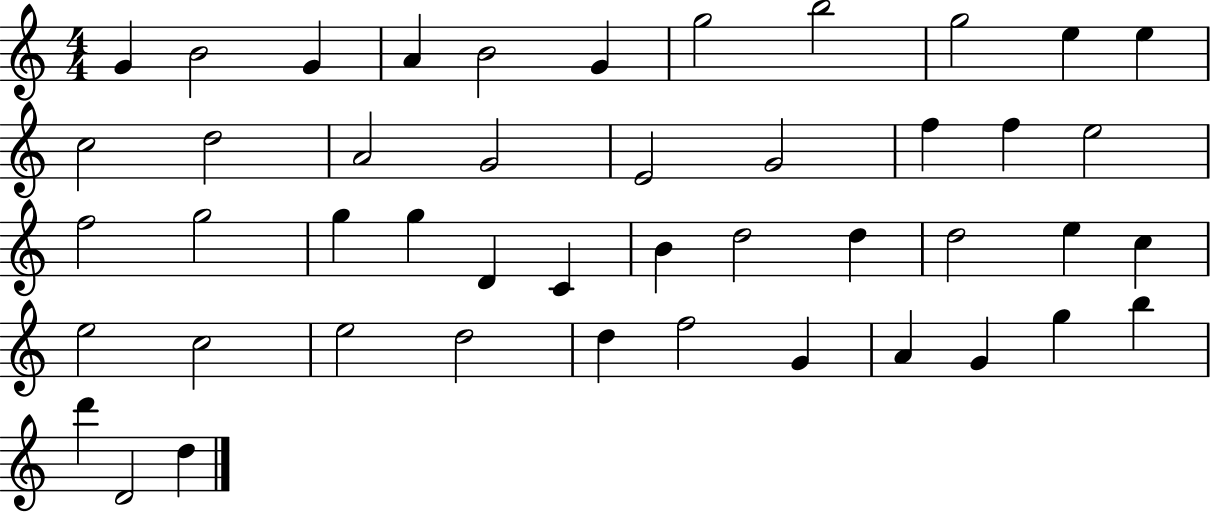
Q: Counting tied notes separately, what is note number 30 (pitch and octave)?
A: D5